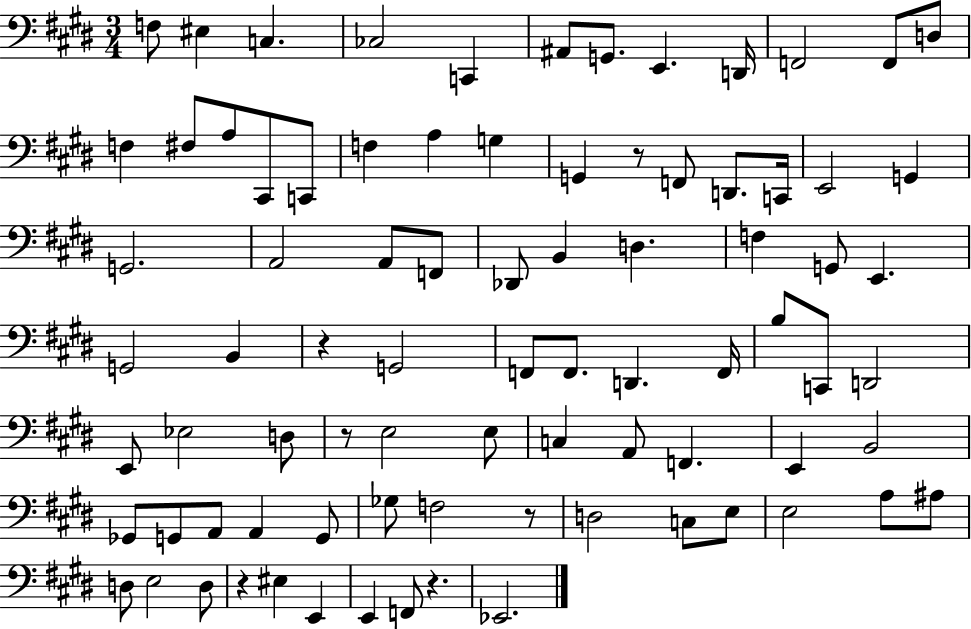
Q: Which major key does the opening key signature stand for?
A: E major